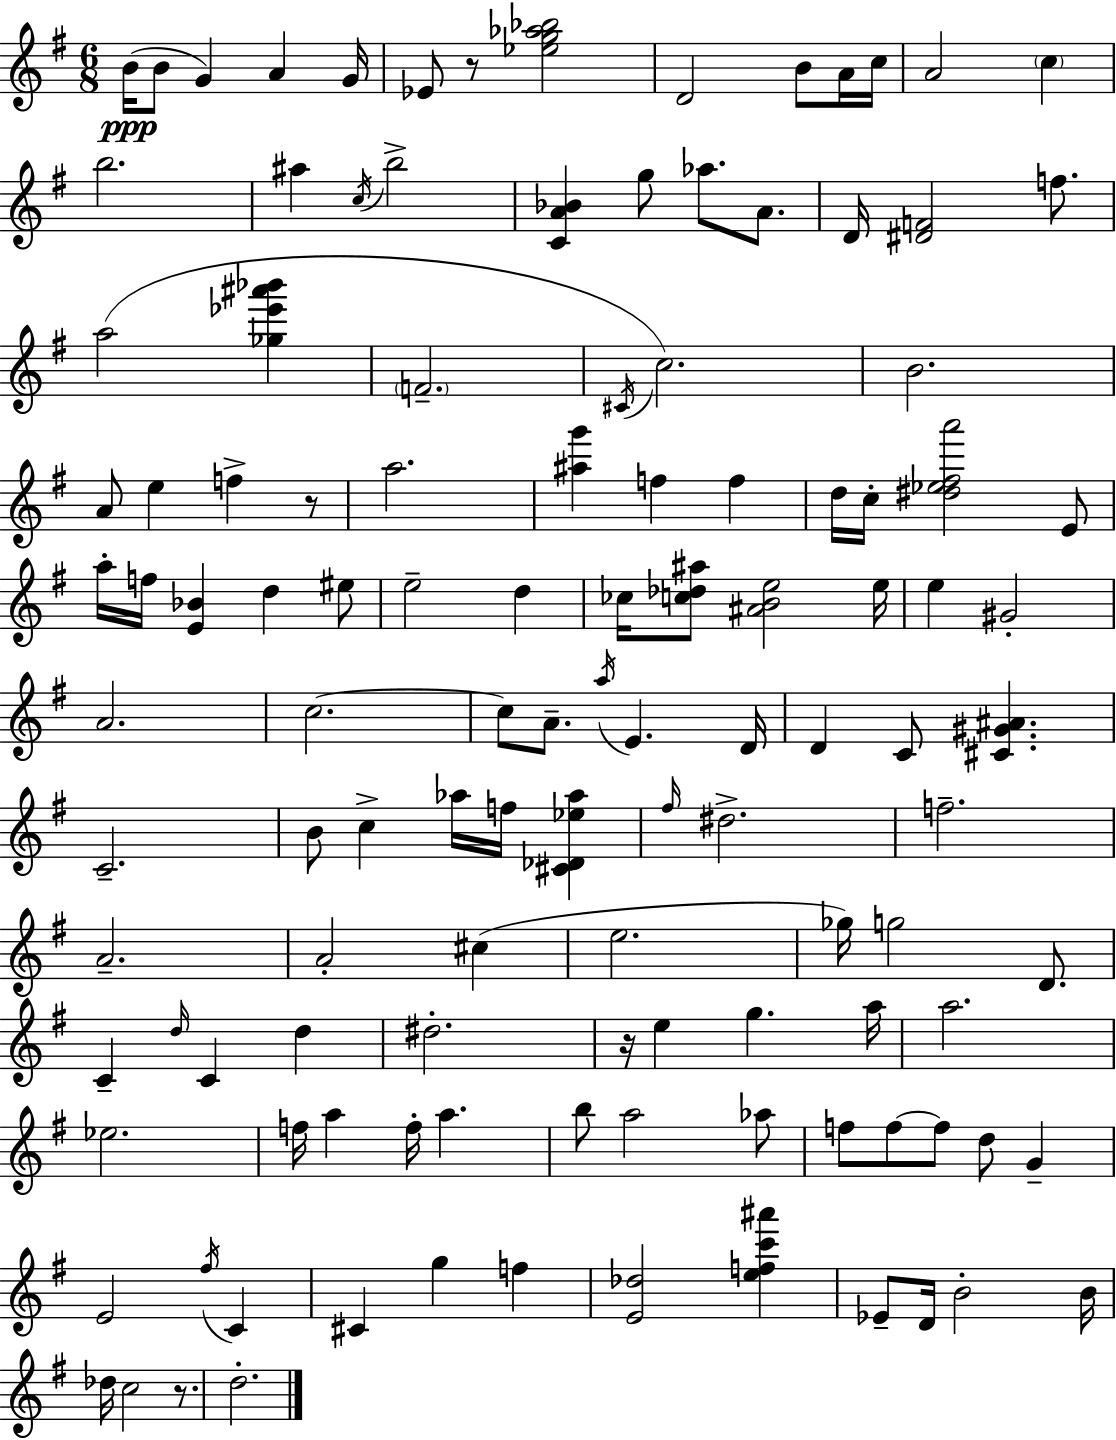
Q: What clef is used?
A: treble